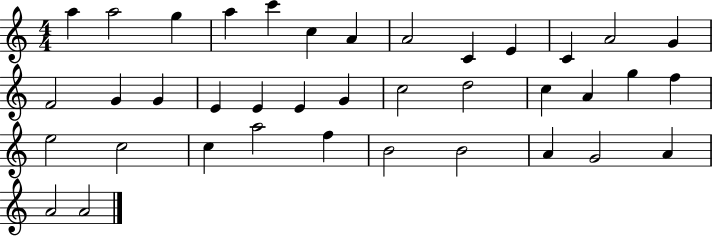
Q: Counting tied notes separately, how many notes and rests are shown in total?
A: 38